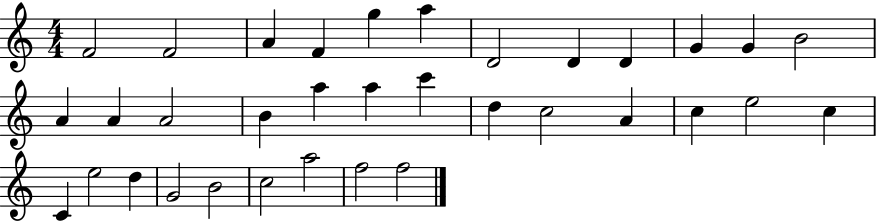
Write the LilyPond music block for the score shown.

{
  \clef treble
  \numericTimeSignature
  \time 4/4
  \key c \major
  f'2 f'2 | a'4 f'4 g''4 a''4 | d'2 d'4 d'4 | g'4 g'4 b'2 | \break a'4 a'4 a'2 | b'4 a''4 a''4 c'''4 | d''4 c''2 a'4 | c''4 e''2 c''4 | \break c'4 e''2 d''4 | g'2 b'2 | c''2 a''2 | f''2 f''2 | \break \bar "|."
}